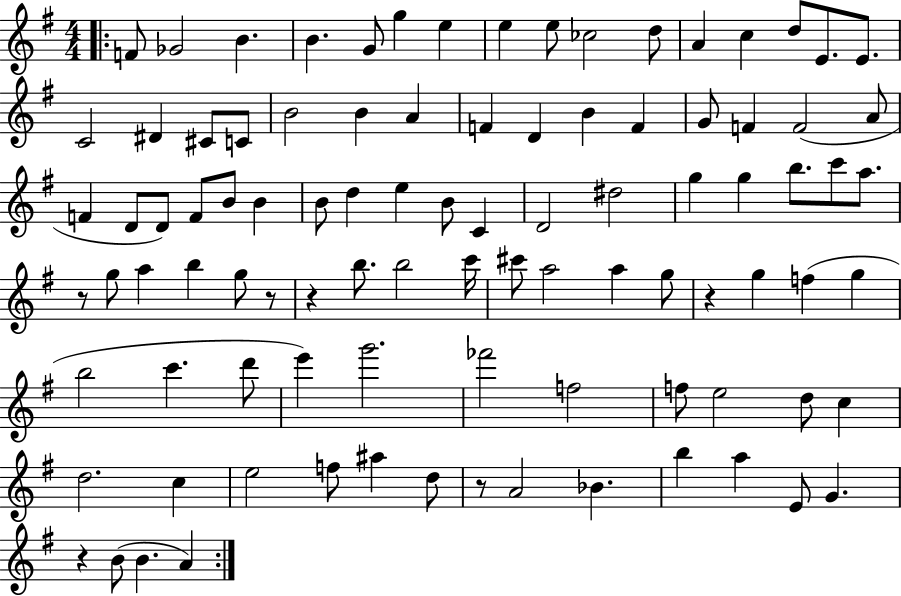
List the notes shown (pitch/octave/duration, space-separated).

F4/e Gb4/h B4/q. B4/q. G4/e G5/q E5/q E5/q E5/e Cb5/h D5/e A4/q C5/q D5/e E4/e. E4/e. C4/h D#4/q C#4/e C4/e B4/h B4/q A4/q F4/q D4/q B4/q F4/q G4/e F4/q F4/h A4/e F4/q D4/e D4/e F4/e B4/e B4/q B4/e D5/q E5/q B4/e C4/q D4/h D#5/h G5/q G5/q B5/e. C6/e A5/e. R/e G5/e A5/q B5/q G5/e R/e R/q B5/e. B5/h C6/s C#6/e A5/h A5/q G5/e R/q G5/q F5/q G5/q B5/h C6/q. D6/e E6/q G6/h. Fb6/h F5/h F5/e E5/h D5/e C5/q D5/h. C5/q E5/h F5/e A#5/q D5/e R/e A4/h Bb4/q. B5/q A5/q E4/e G4/q. R/q B4/e B4/q. A4/q